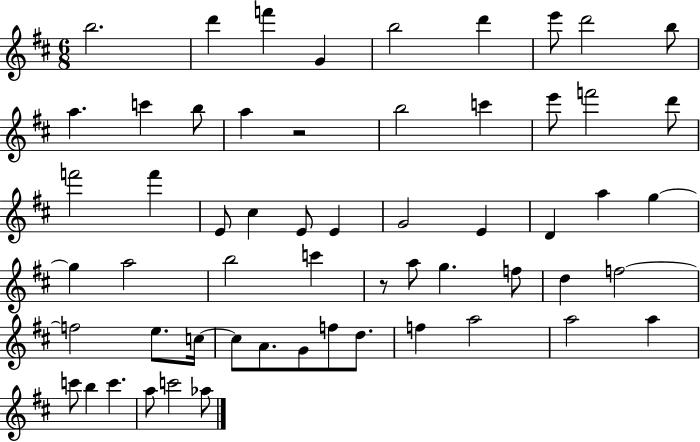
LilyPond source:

{
  \clef treble
  \numericTimeSignature
  \time 6/8
  \key d \major
  b''2. | d'''4 f'''4 g'4 | b''2 d'''4 | e'''8 d'''2 b''8 | \break a''4. c'''4 b''8 | a''4 r2 | b''2 c'''4 | e'''8 f'''2 d'''8 | \break f'''2 f'''4 | e'8 cis''4 e'8 e'4 | g'2 e'4 | d'4 a''4 g''4~ | \break g''4 a''2 | b''2 c'''4 | r8 a''8 g''4. f''8 | d''4 f''2~ | \break f''2 e''8. c''16~ | c''8 a'8. g'8 f''8 d''8. | f''4 a''2 | a''2 a''4 | \break c'''8 b''4 c'''4. | a''8 c'''2 aes''8 | \bar "|."
}